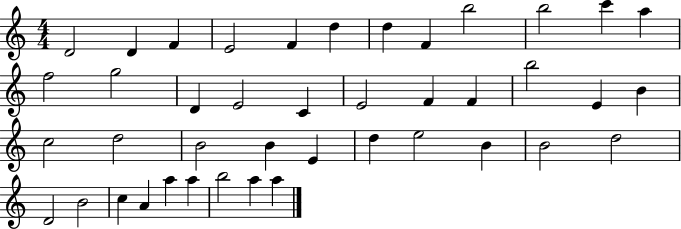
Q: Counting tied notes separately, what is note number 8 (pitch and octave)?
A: F4